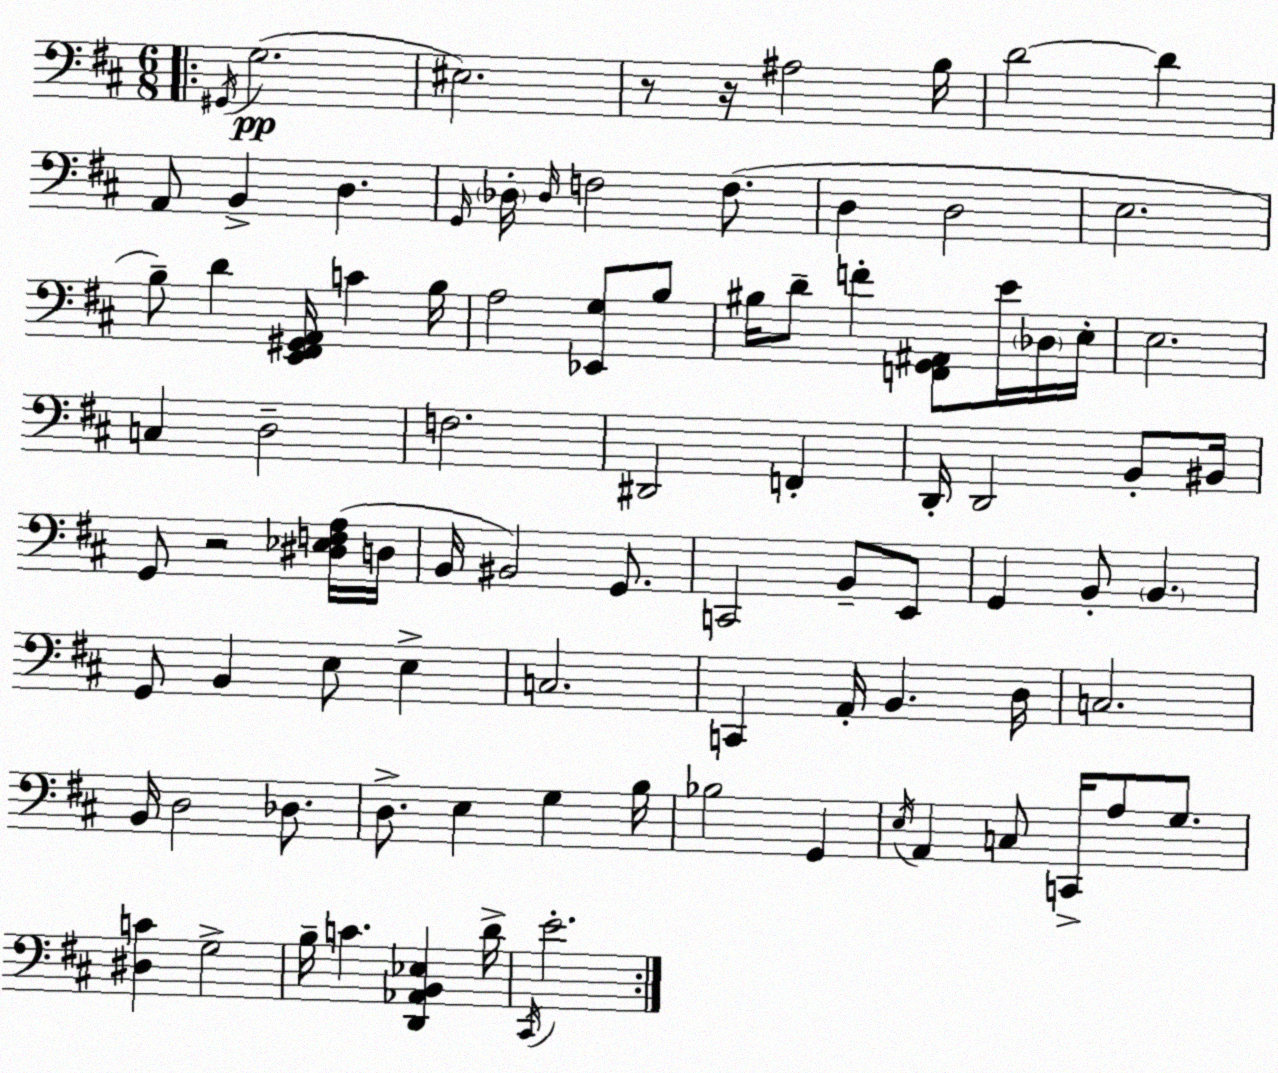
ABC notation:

X:1
T:
M:6/8
L:1/8
K:D clef=bass
|: {/^G,,/2} (!pp!=G,6 | ^E,6) | z z/2 ^A,4 B,/2 | D4- D2 |
A,, !accent!B,,2 D,3 | {G,,/2} ._D,/2 {_D,/2} =F,4 (=F,3/2 | D,2 D,4 | E,6 |
!tenuto!B,) D2 [E,,F,,^G,,A,,]/2 =C2 B,/2 | A,4 [_E,,G,] B, | ^B,/2 !tenuto!D .=F2 [=F,,G,,^A,,] E/2 _D,/2 .E,/2 | E,6 |
=C,2 !tenuto!D,4 | =F,6 | ^D,,4 .=F,,2 | .D,,/2 D,,4 .B,, ^B,,/2 |
G,, z4 ([^D,_E,=F,A,]/2 =D,/2 | B,,/2 ^B,,4) G,,3/2 | =C,,4 !tenuto!B,, E,, | G,,2 .B,, B,,3 |
G,, B,,2 E, !accent!E,2 | =C,6 | =C,,2 .A,,/2 B,,3 D,/2 | =C,6 |
B,,/2 D,4 _D,3/2 | !accent!D,3/2 E,2 G,2 B,/2 | _B,4 G,,2 | {/E,/2} A,,2 =C, !accent!=C,,/2 A, G,3/2 |
[^D,=C]2 !accent!G,4 | !tenuto!B,/2 =C3 [D,,_A,,B,,_E,]2 !accent!D/2 | {/C,,/2} .E6 :|